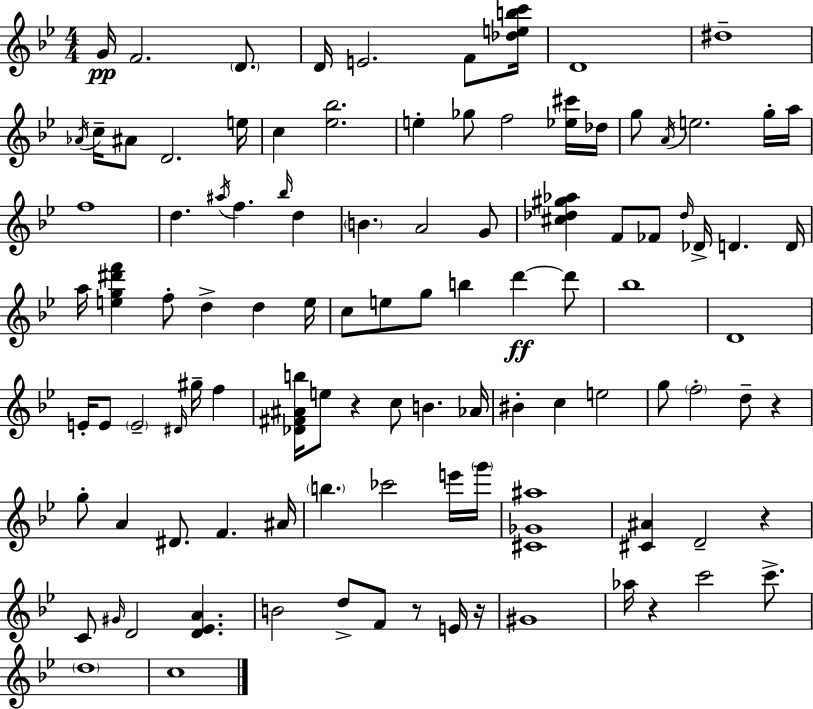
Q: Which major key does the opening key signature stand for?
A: Bb major